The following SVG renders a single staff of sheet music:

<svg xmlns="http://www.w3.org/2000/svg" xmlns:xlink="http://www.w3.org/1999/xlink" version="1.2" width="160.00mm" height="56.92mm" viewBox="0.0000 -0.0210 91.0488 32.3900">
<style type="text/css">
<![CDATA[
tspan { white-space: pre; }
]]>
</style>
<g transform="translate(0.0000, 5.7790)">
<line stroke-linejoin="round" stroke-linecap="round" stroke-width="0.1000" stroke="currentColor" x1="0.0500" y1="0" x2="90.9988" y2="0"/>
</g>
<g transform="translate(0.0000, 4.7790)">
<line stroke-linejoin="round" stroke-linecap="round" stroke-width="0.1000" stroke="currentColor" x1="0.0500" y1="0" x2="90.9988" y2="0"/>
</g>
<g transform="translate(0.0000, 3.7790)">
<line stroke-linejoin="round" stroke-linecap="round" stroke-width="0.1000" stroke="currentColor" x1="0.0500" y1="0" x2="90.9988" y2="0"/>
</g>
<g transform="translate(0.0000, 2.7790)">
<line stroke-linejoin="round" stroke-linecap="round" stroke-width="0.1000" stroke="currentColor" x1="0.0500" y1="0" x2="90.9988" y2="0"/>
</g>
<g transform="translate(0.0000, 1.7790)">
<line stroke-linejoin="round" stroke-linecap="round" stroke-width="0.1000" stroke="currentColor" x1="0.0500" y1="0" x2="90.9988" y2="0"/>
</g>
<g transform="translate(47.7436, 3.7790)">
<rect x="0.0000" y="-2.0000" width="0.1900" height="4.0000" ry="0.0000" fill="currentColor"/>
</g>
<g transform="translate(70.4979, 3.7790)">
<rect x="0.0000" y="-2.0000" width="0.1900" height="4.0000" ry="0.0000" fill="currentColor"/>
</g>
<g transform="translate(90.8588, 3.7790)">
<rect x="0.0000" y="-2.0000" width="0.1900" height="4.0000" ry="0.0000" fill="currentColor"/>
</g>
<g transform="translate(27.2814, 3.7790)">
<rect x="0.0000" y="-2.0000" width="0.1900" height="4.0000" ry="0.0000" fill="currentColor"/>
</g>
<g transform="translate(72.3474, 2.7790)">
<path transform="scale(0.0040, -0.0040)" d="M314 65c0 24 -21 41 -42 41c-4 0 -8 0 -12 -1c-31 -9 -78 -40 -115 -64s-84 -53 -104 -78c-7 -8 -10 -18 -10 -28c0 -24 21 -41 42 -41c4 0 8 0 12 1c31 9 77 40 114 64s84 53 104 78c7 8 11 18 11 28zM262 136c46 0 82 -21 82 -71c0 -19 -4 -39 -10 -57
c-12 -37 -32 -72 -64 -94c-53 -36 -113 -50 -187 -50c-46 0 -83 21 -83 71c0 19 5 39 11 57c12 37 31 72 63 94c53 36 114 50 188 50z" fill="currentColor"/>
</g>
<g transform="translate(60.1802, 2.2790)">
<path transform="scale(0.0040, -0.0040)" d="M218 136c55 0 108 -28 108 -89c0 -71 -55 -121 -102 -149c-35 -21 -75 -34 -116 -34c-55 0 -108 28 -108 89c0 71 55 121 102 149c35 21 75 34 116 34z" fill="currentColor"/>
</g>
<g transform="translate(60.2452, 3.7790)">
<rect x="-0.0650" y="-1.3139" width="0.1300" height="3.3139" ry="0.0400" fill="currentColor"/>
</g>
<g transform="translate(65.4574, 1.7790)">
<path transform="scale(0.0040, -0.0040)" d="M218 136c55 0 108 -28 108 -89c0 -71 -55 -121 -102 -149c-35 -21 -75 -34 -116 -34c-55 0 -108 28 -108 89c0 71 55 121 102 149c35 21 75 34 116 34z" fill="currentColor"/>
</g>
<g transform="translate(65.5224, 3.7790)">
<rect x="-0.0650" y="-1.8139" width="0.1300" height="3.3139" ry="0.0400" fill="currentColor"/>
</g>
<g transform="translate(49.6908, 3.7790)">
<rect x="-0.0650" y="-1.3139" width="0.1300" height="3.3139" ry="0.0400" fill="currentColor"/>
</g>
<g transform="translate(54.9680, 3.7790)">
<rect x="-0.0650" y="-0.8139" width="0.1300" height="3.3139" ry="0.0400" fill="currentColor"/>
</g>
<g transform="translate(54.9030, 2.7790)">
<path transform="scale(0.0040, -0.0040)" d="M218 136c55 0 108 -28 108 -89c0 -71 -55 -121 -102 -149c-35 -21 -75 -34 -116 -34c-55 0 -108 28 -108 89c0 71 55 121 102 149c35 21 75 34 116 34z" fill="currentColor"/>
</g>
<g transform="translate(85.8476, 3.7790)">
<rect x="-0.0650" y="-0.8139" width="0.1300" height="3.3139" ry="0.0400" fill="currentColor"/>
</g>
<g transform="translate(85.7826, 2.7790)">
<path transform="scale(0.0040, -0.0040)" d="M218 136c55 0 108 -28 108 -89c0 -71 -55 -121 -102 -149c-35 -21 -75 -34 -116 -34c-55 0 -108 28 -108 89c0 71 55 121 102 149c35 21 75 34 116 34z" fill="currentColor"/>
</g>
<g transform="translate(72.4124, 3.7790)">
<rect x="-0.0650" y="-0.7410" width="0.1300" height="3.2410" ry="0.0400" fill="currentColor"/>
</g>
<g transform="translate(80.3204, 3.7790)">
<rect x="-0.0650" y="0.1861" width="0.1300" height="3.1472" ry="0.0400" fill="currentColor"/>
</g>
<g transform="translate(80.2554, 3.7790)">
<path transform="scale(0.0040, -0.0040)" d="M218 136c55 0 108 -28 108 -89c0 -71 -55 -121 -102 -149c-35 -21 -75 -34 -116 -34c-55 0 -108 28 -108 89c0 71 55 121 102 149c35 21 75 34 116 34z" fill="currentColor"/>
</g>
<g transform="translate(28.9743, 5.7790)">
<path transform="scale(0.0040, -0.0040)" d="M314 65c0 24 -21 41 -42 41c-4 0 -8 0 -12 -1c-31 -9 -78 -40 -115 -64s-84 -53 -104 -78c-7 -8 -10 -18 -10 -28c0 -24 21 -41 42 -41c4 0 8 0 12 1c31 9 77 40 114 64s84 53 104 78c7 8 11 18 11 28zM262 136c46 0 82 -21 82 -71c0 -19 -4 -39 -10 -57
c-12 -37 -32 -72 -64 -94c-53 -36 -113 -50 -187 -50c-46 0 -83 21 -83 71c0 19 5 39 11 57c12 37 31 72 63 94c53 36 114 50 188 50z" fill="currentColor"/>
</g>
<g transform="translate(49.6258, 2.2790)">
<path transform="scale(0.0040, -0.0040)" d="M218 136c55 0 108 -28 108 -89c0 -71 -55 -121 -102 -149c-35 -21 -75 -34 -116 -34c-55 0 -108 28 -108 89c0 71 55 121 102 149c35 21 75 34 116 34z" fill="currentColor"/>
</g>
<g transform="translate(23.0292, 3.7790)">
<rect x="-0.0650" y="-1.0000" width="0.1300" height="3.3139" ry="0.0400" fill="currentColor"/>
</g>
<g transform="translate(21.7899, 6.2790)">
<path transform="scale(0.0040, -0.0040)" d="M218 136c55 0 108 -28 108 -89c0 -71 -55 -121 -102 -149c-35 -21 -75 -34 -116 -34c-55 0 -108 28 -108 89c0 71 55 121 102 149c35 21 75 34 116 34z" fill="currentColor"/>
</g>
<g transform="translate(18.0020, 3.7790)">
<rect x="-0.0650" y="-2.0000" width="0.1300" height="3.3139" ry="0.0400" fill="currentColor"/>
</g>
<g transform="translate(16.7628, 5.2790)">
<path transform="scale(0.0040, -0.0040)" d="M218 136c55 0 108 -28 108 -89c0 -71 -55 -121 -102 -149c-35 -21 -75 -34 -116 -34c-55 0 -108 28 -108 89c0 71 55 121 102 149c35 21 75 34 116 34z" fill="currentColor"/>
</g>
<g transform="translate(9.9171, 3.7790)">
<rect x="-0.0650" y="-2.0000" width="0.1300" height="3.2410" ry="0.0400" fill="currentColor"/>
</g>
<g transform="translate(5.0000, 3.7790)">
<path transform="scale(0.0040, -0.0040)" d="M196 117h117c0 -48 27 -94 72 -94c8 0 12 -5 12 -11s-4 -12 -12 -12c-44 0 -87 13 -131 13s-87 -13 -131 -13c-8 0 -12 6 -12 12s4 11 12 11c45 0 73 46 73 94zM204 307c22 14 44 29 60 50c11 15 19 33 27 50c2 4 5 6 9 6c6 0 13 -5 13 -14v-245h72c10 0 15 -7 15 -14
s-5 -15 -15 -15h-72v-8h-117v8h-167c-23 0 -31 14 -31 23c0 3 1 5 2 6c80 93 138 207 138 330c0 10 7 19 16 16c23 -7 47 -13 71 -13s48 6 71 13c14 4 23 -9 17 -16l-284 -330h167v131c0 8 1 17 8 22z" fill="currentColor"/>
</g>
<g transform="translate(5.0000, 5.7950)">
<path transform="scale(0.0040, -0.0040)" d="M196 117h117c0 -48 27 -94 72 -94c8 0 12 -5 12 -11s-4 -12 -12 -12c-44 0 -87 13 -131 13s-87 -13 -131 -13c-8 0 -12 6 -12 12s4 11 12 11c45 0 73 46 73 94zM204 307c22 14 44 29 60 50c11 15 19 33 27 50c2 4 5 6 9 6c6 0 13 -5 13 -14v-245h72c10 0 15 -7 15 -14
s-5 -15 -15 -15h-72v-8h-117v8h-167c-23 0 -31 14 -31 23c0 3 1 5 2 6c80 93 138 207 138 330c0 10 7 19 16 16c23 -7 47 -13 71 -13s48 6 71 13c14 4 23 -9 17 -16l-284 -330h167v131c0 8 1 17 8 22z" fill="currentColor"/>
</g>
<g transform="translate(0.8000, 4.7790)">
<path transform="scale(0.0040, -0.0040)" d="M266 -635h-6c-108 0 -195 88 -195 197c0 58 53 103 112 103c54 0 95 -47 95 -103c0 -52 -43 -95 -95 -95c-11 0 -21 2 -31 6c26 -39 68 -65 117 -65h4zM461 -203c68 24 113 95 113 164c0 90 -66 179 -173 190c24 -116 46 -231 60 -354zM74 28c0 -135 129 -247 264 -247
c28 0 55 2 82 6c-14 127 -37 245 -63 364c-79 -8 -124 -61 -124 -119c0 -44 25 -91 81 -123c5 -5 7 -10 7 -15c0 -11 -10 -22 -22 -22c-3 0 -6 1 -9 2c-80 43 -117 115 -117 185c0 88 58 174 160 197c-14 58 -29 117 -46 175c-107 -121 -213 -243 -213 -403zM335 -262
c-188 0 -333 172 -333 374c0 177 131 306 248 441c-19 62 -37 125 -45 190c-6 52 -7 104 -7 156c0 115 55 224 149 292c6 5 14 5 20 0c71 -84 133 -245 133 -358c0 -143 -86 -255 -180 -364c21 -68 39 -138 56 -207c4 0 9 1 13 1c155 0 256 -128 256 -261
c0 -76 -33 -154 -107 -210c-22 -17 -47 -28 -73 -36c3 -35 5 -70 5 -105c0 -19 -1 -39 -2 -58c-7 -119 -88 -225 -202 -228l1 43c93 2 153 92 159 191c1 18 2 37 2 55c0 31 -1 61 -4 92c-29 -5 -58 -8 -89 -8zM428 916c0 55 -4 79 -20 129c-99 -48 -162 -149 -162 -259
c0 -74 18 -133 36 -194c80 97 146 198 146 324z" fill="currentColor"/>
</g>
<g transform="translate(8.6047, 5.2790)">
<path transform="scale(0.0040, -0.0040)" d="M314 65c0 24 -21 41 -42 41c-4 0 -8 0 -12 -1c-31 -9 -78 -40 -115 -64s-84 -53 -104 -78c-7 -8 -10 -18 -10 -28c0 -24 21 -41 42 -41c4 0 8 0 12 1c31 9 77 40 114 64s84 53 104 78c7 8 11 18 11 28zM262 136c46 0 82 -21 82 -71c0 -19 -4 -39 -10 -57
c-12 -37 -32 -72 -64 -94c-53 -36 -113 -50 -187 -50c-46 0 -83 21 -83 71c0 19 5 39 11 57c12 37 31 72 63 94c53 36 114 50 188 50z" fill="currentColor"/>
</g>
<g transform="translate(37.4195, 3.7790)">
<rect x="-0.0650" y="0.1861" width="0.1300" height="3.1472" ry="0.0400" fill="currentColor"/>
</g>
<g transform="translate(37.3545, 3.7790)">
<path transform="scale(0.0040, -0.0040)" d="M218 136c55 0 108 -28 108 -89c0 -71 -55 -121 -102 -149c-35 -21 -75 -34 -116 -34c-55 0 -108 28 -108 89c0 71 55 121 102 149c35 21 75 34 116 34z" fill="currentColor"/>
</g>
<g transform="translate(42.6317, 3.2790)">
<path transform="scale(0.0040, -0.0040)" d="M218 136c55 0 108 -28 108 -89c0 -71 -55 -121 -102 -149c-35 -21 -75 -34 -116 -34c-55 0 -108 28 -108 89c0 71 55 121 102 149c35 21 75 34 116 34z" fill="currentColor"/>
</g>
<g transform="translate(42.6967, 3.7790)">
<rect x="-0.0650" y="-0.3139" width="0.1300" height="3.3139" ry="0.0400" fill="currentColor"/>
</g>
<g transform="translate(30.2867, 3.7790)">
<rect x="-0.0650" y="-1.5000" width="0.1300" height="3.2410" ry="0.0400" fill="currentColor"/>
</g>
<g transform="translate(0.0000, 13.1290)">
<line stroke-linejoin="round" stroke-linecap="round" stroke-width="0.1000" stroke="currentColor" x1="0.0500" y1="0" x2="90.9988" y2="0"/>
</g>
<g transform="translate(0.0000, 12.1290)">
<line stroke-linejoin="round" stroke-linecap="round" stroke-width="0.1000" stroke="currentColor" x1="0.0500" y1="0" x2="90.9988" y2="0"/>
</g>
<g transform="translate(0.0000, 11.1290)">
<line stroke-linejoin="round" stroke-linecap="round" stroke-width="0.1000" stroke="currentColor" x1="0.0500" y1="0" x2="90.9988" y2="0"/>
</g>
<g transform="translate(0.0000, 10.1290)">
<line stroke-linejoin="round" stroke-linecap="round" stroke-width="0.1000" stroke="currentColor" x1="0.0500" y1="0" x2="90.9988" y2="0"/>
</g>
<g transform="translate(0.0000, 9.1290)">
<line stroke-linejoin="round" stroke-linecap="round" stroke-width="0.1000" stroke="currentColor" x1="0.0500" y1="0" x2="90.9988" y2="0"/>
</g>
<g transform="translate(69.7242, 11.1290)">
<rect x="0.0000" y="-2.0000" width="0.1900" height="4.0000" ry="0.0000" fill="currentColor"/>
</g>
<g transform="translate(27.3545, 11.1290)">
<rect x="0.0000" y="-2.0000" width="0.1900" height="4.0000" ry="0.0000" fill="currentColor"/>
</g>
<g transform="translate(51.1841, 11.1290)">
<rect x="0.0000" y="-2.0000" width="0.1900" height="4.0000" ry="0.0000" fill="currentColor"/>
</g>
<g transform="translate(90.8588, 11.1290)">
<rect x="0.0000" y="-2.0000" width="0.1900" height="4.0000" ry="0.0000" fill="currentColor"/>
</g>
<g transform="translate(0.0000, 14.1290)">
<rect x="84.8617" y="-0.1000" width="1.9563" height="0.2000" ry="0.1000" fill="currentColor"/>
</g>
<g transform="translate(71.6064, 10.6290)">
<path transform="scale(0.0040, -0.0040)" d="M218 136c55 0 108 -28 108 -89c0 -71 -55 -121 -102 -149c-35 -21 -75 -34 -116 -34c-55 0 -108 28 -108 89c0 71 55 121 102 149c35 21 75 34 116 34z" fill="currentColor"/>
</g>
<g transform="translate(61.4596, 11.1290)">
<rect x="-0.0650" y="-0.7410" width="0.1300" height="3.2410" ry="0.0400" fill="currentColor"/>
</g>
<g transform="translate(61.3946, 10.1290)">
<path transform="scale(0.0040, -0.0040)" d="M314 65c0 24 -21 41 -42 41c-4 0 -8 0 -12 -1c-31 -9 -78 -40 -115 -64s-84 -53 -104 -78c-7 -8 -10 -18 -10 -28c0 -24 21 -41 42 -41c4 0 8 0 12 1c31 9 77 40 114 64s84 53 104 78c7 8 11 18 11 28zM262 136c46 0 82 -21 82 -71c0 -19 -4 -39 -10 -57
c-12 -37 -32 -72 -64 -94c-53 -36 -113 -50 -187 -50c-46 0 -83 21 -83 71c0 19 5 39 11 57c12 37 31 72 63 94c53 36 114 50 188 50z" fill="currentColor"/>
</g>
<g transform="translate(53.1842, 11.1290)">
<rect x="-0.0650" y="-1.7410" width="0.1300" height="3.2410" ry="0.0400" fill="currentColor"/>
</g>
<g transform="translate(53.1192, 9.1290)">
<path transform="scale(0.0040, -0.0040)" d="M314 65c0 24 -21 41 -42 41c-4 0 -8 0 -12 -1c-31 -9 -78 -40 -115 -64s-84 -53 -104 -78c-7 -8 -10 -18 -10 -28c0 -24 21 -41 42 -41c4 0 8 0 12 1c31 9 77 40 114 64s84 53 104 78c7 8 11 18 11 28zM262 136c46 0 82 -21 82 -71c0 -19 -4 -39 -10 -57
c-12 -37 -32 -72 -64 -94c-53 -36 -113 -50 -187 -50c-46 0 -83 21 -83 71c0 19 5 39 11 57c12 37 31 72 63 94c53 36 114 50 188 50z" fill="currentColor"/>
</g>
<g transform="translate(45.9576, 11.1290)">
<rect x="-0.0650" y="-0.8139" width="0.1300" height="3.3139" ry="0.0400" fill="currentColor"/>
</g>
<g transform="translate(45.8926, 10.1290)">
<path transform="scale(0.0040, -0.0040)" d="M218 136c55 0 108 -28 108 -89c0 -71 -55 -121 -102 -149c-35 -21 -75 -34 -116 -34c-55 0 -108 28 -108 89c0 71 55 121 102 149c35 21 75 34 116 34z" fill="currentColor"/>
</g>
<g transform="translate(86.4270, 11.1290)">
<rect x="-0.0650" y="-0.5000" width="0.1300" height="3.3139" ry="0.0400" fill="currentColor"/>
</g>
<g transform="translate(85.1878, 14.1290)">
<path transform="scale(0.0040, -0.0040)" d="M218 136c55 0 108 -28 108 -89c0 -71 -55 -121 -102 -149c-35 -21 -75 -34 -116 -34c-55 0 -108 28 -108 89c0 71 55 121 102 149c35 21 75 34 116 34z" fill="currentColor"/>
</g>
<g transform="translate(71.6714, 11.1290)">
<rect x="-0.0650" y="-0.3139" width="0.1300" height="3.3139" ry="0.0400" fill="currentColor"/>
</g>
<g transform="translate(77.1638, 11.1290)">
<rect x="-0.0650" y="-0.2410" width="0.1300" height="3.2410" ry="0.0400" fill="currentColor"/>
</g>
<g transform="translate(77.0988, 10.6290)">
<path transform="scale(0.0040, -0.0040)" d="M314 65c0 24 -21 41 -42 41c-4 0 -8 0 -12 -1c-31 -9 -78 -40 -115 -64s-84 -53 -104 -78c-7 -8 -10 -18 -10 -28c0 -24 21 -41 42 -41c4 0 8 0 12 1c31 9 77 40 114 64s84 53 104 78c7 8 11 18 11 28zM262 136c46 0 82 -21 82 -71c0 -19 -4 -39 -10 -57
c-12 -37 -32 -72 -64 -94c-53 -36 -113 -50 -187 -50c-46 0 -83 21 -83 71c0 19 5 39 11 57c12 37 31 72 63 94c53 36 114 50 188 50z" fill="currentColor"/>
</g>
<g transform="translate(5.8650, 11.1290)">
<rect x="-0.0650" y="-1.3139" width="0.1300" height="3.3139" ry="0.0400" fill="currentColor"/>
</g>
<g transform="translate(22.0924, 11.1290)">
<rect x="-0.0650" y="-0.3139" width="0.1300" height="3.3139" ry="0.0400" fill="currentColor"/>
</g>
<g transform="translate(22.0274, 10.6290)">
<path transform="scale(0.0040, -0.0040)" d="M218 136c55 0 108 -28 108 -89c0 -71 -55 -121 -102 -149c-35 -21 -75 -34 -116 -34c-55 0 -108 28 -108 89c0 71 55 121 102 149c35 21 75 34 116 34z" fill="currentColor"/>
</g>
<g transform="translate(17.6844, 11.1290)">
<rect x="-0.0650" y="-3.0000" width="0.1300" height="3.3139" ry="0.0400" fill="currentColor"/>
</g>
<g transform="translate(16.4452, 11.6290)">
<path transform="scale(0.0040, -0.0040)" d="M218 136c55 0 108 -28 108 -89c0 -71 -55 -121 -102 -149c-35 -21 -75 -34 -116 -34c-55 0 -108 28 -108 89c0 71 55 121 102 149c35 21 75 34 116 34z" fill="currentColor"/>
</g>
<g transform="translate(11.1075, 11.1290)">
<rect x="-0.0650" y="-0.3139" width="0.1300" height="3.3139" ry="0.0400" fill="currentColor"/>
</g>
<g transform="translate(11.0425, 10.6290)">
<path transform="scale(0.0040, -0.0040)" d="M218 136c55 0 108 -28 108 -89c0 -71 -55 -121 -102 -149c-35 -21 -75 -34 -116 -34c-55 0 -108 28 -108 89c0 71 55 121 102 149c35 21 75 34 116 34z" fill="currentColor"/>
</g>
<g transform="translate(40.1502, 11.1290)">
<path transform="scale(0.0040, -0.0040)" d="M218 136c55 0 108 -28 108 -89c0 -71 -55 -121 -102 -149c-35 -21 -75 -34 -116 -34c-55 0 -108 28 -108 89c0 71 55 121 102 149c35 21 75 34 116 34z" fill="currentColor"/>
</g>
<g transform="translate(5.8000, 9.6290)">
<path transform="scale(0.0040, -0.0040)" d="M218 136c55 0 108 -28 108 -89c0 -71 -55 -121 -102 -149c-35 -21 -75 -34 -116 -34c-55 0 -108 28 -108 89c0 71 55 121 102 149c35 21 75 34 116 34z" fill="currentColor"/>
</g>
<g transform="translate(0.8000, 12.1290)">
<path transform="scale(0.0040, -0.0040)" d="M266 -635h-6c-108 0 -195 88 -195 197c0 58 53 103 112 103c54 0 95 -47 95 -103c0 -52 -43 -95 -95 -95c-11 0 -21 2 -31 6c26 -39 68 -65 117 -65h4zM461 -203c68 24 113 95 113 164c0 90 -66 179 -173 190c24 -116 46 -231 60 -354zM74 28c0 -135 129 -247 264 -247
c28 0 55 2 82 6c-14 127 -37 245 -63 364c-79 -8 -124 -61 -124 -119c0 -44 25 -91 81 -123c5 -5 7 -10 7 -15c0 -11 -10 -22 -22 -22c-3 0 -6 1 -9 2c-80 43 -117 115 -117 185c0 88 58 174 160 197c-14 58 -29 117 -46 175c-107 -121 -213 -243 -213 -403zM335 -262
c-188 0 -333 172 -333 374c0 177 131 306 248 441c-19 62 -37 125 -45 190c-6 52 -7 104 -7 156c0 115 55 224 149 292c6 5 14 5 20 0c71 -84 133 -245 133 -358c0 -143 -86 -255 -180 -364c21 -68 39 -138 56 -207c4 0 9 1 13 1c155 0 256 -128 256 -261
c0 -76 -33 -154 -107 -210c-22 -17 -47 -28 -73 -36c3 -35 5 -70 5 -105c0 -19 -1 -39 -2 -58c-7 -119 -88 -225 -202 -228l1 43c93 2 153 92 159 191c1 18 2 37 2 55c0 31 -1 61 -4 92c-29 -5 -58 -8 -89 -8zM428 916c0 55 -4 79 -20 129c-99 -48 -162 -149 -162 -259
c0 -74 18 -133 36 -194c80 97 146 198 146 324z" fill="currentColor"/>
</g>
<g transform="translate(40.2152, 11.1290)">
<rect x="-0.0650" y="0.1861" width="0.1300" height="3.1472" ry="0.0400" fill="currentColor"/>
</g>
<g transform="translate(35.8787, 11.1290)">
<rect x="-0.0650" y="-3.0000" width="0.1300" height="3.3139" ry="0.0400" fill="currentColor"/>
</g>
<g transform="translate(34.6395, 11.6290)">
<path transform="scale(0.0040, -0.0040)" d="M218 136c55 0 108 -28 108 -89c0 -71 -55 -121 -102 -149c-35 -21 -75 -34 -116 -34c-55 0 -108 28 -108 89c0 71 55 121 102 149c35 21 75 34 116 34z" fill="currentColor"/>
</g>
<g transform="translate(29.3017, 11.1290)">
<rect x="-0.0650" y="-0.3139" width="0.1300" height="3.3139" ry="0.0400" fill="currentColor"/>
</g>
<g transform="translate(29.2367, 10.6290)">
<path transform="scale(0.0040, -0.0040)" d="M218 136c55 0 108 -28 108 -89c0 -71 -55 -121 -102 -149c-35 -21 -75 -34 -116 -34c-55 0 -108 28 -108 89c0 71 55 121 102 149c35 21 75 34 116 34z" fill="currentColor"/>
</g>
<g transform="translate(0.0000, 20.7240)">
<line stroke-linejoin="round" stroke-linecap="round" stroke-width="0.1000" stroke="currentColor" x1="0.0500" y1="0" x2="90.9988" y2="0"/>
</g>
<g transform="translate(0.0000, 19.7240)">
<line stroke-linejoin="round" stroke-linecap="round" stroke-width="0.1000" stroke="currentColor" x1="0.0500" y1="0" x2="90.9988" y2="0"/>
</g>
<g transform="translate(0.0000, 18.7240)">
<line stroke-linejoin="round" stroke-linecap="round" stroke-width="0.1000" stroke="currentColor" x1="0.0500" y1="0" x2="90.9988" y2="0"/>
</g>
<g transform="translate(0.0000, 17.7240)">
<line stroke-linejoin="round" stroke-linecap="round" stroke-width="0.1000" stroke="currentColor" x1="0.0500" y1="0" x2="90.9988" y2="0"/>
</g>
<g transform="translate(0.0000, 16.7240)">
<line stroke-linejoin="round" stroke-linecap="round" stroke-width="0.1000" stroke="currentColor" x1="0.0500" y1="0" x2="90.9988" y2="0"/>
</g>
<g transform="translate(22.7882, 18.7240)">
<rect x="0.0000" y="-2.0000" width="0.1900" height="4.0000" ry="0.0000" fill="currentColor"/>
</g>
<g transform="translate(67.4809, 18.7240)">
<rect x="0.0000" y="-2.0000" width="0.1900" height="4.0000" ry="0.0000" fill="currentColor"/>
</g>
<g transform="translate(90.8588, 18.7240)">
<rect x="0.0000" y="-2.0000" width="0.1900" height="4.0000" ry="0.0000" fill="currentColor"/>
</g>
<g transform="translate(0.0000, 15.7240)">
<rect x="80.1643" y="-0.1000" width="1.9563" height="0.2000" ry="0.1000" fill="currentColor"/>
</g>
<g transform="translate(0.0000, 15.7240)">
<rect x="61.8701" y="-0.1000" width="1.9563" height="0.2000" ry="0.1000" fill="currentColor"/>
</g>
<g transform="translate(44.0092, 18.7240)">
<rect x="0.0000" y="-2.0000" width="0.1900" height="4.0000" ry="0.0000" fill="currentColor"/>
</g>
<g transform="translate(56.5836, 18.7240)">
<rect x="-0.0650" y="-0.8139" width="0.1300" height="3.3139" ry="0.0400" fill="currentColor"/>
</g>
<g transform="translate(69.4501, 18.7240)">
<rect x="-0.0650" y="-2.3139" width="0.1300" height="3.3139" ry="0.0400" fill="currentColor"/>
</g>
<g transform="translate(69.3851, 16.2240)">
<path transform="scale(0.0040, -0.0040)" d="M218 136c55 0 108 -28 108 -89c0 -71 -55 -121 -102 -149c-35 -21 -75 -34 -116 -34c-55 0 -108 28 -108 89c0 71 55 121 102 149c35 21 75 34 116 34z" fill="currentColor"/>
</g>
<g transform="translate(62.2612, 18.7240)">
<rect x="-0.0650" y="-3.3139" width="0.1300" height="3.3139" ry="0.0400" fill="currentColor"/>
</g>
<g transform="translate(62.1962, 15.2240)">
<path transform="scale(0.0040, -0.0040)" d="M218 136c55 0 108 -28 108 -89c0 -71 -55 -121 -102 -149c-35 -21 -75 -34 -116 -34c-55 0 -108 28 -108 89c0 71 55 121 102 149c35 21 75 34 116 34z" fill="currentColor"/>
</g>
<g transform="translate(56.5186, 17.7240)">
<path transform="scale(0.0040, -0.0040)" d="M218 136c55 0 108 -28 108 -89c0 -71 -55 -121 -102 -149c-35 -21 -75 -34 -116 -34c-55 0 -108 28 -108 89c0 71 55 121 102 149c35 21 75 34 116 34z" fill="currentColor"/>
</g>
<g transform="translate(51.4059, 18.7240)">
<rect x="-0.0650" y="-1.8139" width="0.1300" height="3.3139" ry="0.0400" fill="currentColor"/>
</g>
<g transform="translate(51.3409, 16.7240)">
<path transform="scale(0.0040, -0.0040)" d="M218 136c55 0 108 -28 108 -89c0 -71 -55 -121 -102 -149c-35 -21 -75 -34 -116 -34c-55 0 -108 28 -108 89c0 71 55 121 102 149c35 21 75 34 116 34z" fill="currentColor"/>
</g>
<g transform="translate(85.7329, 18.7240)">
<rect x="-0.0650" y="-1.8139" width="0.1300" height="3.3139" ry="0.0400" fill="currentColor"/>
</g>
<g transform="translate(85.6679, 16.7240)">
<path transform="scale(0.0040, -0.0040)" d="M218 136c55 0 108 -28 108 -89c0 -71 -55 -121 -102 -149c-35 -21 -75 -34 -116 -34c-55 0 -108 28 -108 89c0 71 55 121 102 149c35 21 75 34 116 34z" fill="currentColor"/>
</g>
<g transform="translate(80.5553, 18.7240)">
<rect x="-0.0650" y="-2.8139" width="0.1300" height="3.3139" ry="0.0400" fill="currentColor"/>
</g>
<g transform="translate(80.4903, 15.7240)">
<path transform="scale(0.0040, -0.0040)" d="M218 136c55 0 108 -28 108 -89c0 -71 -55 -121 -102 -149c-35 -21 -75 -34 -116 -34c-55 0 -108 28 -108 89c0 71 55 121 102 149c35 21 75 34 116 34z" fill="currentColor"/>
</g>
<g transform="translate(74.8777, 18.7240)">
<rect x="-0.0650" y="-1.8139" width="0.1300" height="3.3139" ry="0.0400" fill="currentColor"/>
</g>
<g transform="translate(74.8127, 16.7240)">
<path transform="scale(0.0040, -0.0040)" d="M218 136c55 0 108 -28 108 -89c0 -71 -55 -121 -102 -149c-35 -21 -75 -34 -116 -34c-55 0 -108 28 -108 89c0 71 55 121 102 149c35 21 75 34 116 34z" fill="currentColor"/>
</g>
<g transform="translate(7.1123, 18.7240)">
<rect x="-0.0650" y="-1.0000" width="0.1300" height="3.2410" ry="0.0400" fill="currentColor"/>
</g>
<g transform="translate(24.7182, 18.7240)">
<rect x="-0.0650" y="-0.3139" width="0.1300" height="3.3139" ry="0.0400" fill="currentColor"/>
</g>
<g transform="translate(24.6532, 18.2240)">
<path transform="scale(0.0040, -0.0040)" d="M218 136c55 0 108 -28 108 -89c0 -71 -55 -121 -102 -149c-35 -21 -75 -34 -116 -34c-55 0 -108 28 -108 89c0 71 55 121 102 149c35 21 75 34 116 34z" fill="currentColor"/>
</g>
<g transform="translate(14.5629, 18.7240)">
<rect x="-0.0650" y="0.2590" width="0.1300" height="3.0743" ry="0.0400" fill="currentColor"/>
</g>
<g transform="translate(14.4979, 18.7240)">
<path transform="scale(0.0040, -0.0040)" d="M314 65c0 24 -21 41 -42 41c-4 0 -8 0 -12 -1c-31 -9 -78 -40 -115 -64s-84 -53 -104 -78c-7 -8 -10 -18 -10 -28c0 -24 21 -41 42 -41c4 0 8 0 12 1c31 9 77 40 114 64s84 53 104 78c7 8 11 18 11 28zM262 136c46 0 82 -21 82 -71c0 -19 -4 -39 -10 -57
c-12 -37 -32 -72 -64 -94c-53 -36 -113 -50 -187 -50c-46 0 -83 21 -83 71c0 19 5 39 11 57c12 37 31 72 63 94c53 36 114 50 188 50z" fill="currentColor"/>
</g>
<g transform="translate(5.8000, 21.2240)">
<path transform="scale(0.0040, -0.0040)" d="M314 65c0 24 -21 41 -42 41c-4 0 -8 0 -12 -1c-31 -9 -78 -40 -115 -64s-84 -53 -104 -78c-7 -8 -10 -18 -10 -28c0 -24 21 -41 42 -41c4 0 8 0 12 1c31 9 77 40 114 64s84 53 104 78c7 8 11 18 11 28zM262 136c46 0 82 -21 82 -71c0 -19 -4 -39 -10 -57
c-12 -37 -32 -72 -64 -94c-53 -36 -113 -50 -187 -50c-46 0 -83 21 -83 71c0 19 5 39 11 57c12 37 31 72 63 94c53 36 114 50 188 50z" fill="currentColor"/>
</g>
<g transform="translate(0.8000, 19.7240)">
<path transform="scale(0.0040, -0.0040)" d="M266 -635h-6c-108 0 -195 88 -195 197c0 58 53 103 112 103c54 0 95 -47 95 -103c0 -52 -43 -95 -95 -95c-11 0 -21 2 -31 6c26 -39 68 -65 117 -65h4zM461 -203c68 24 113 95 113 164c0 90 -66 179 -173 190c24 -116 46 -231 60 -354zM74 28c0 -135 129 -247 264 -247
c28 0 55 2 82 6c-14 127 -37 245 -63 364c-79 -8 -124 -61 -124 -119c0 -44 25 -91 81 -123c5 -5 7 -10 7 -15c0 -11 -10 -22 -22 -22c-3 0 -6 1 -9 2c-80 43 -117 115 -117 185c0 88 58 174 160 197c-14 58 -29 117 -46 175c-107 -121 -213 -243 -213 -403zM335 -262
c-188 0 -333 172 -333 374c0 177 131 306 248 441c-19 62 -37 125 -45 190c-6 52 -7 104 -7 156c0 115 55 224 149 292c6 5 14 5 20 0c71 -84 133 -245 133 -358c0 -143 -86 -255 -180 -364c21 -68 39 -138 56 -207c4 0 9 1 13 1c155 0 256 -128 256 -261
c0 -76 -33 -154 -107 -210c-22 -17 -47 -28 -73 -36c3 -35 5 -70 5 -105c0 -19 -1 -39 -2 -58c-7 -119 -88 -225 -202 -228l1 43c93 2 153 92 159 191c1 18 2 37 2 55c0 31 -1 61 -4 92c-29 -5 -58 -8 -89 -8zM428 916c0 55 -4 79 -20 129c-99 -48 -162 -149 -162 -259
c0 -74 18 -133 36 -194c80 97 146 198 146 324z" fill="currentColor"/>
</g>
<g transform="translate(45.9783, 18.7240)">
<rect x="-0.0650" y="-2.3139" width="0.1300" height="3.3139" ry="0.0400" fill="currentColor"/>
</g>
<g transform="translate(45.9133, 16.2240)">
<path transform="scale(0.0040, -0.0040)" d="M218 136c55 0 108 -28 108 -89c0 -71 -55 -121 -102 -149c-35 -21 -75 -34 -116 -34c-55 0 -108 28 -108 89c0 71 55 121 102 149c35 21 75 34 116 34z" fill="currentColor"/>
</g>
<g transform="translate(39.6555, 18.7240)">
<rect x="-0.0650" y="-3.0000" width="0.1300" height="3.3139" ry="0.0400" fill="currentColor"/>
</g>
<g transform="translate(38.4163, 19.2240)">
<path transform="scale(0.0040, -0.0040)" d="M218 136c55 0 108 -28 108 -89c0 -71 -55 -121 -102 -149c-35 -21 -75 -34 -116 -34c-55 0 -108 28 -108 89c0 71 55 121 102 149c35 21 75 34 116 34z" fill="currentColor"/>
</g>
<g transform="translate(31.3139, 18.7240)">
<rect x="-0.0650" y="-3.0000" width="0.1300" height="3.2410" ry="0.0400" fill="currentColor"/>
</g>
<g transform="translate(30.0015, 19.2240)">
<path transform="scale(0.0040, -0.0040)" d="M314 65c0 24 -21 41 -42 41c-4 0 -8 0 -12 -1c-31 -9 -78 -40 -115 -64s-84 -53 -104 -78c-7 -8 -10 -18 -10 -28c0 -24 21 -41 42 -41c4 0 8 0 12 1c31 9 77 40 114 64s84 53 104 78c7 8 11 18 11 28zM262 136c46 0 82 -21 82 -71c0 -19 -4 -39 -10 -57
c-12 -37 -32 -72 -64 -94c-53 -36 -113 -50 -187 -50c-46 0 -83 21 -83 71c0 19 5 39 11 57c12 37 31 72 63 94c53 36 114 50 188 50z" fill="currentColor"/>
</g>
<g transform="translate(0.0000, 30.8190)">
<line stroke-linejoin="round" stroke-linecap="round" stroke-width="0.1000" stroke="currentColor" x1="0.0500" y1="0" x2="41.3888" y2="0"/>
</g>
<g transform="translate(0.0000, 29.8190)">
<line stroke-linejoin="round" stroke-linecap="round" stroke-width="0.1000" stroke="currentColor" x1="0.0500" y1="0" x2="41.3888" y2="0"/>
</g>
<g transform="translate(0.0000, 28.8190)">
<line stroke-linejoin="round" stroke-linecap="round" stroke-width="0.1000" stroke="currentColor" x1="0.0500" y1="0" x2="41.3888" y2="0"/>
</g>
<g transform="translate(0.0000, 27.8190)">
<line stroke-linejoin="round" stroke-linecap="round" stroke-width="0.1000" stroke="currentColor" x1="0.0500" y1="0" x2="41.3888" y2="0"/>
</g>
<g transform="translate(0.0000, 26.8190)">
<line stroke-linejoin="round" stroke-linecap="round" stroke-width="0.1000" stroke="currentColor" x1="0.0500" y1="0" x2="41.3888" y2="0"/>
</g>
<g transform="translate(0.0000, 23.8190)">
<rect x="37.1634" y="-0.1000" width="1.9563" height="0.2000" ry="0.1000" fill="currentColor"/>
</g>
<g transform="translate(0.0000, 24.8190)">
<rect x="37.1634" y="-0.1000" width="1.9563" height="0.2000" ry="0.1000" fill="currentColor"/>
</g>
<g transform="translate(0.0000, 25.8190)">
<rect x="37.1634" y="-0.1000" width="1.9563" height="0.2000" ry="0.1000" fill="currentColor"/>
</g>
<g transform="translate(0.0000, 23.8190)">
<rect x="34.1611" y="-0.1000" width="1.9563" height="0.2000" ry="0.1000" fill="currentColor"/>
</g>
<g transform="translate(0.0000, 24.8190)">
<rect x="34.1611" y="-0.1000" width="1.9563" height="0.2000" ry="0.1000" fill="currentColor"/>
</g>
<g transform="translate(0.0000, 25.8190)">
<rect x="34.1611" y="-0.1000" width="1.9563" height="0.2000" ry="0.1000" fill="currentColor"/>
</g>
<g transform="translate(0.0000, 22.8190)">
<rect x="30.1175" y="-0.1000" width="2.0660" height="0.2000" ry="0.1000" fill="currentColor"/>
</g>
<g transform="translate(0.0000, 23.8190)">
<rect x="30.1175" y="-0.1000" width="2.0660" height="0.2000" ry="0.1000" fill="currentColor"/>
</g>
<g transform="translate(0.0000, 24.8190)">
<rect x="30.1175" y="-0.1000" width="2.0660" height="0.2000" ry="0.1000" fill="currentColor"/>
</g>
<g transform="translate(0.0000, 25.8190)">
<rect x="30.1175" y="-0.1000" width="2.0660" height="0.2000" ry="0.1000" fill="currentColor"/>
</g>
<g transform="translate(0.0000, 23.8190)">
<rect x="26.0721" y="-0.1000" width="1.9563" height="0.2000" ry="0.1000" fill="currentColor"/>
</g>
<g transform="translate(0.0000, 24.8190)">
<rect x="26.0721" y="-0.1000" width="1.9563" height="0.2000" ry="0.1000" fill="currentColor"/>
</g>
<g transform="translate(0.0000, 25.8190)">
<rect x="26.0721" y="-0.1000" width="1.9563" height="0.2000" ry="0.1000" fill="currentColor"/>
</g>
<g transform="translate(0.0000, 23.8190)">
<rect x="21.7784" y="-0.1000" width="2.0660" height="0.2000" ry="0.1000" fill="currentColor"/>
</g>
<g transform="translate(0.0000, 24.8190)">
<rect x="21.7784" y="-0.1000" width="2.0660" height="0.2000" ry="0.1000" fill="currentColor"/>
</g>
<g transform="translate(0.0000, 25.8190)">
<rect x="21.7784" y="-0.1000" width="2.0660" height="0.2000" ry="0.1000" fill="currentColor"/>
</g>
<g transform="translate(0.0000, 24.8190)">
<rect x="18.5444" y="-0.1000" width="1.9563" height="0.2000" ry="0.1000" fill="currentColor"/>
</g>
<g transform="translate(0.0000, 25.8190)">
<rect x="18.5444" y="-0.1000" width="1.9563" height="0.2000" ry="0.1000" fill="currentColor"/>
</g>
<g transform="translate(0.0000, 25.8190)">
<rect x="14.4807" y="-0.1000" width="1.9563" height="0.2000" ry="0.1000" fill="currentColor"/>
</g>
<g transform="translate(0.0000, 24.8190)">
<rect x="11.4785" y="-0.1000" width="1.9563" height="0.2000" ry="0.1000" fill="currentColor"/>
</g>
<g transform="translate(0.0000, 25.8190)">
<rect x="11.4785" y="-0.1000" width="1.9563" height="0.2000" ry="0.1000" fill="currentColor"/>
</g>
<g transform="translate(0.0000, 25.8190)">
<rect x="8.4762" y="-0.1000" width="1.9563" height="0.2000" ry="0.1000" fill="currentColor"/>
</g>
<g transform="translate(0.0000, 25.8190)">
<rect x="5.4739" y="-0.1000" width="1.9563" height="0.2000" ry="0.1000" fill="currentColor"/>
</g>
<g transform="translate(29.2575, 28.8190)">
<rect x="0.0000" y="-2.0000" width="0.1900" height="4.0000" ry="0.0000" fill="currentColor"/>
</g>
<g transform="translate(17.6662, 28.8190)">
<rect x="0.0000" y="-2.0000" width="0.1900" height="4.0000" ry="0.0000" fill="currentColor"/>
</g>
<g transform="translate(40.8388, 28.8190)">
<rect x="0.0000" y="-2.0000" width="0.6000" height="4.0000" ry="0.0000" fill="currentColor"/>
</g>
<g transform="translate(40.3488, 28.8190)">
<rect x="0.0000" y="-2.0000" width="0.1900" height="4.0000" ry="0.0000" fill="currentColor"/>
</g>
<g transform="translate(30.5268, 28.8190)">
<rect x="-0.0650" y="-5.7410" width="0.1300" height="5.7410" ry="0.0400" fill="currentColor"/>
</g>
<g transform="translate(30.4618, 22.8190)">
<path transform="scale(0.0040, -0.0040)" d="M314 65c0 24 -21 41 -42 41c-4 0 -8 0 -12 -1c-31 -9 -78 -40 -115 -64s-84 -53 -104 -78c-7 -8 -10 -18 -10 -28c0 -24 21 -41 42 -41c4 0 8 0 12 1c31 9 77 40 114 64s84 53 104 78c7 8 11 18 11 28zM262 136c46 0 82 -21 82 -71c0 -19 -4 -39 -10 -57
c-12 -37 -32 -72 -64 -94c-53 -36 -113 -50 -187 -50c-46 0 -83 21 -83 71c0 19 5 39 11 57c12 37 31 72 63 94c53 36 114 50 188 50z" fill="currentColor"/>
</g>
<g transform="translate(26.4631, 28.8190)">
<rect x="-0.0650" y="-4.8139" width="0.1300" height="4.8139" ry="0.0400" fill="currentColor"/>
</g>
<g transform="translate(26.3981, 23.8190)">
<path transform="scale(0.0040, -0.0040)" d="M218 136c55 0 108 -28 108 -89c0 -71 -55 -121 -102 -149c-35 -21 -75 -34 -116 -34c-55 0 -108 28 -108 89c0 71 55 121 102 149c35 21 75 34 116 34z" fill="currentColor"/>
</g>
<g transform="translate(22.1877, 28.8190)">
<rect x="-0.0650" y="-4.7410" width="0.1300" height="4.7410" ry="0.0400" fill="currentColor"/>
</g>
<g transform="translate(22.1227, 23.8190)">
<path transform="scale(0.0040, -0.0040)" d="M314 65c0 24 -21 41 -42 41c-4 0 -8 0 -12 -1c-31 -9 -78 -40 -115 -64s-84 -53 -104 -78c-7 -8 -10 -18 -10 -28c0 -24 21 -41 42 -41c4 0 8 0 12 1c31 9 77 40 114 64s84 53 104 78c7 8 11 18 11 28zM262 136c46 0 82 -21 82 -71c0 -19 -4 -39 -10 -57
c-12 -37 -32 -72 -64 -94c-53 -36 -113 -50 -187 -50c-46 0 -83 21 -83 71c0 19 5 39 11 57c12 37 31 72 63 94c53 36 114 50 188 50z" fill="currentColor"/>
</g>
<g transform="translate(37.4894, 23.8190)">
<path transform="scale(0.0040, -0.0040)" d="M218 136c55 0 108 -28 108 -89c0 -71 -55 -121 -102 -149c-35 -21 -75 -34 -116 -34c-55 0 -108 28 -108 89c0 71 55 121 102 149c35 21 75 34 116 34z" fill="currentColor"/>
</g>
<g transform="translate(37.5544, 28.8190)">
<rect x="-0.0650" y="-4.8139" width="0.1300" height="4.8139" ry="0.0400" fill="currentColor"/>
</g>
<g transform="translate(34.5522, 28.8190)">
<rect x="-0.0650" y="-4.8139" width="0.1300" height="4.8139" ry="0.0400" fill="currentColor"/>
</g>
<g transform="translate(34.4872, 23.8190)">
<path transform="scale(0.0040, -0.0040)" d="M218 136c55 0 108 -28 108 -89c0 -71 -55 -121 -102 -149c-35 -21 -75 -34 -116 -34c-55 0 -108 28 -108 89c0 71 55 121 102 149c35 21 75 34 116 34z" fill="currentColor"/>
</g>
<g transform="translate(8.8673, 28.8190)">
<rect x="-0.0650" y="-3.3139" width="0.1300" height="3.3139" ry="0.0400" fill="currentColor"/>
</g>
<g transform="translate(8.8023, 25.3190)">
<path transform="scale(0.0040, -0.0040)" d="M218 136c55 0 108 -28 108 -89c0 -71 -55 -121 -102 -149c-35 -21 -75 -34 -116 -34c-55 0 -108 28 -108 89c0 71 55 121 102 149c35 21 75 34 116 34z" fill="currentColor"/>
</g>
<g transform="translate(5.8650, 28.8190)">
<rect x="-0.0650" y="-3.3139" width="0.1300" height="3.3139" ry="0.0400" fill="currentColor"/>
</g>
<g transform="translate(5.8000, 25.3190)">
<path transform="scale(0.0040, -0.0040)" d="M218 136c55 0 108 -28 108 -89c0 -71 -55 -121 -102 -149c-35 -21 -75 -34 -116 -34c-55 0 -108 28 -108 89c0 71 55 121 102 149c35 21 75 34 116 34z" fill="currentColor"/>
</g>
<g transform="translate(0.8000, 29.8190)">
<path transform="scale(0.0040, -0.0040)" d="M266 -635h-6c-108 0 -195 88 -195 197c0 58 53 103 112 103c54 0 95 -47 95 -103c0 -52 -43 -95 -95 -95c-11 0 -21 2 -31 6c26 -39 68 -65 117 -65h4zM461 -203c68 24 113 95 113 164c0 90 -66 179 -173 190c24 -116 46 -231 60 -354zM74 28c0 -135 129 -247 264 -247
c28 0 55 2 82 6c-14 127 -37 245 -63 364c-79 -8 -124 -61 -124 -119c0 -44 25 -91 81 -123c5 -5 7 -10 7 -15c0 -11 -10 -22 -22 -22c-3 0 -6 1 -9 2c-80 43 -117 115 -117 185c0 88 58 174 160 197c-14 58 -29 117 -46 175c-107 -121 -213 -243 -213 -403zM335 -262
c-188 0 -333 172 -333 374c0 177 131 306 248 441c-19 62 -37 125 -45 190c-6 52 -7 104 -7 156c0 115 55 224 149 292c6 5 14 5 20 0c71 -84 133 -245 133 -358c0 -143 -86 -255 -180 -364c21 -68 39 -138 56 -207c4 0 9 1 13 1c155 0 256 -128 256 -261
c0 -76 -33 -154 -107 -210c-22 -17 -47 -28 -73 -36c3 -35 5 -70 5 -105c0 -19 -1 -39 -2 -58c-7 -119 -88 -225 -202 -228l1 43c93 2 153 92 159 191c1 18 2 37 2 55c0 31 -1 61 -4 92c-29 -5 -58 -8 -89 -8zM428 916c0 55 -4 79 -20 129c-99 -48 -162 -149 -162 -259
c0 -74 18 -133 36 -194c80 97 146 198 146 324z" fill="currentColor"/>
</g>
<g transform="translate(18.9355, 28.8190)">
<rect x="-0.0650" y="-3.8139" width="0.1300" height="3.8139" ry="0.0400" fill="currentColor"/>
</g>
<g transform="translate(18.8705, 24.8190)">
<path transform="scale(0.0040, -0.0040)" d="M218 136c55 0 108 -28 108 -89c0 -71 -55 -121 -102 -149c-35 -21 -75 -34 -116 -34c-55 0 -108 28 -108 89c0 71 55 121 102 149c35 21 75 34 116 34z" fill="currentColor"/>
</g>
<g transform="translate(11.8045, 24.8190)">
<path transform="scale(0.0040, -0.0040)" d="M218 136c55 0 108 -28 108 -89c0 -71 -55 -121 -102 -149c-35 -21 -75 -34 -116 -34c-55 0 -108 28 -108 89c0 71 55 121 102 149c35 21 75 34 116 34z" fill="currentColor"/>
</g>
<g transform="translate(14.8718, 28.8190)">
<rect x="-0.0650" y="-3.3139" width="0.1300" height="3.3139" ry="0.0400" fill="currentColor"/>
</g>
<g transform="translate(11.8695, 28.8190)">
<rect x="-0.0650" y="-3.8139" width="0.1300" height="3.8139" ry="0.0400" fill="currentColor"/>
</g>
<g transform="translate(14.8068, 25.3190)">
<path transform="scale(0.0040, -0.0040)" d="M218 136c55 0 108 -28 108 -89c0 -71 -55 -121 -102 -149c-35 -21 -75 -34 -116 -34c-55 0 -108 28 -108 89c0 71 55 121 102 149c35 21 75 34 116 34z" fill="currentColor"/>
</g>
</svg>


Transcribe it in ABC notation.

X:1
T:
M:4/4
L:1/8
K:C
F4 F2 D2 | E4 B2 c2 | e2 d2 e2 f2 | d4 B2 d2 |
e2 c2 A2 c2 | c2 A2 B2 d2 | f4 d4 | c2 c4 C2 |
D4 B4 | c2 A4 A2 | g2 f2 d2 b2 | g2 f2 a2 f2 |
b2 b2 c'2 b2 | c'2 e'4 e'2 | g'4 e'2 e'2 |]